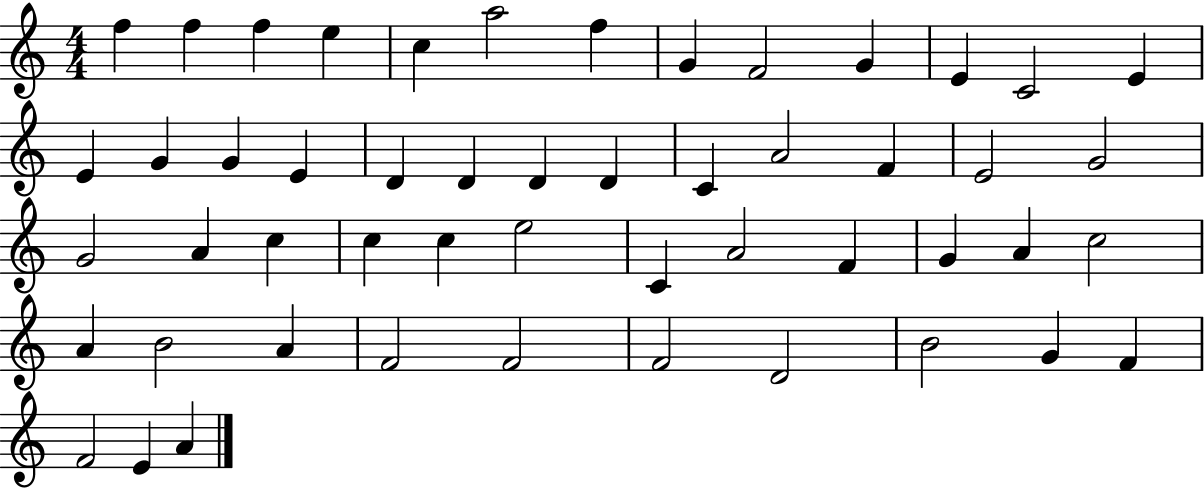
F5/q F5/q F5/q E5/q C5/q A5/h F5/q G4/q F4/h G4/q E4/q C4/h E4/q E4/q G4/q G4/q E4/q D4/q D4/q D4/q D4/q C4/q A4/h F4/q E4/h G4/h G4/h A4/q C5/q C5/q C5/q E5/h C4/q A4/h F4/q G4/q A4/q C5/h A4/q B4/h A4/q F4/h F4/h F4/h D4/h B4/h G4/q F4/q F4/h E4/q A4/q